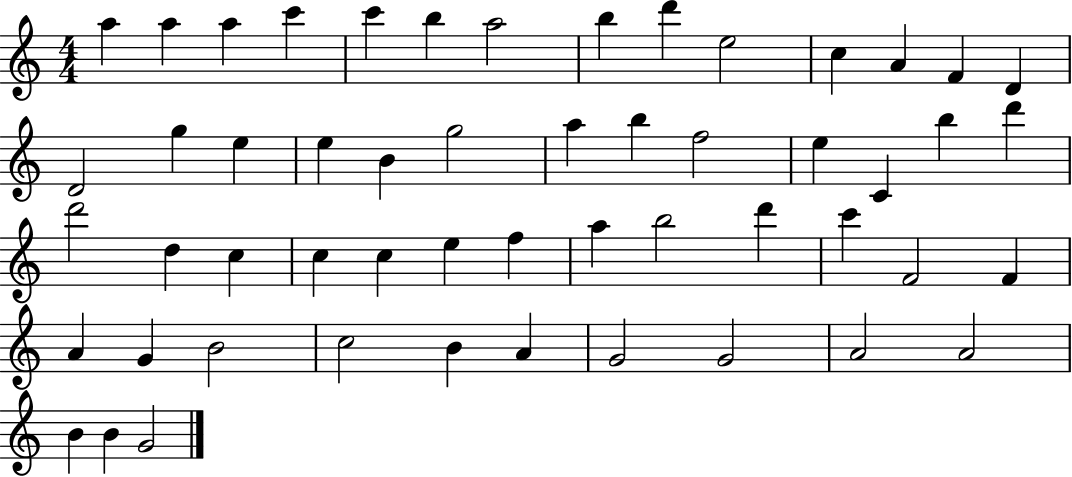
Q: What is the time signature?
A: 4/4